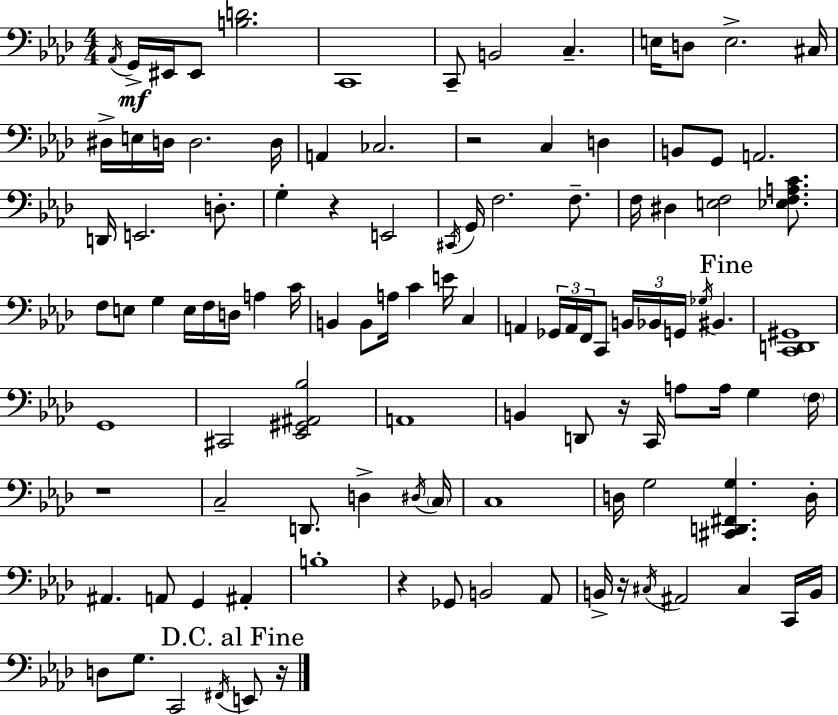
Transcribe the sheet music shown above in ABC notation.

X:1
T:
M:4/4
L:1/8
K:Fm clef=bass
{/A,,/2} !mf!!accent!G,,/2 ^E,,/2 ^E,, [=B,=D]6 | C,,8 | !tenuto!C,, =B,,4 !tenuto!C,3 | =E,/2 =D, !accent!=E,6 ^C,/2 |
!accent!^D,/2 =E,/2 =D,/2 =D,6 =D,/2 | =A,,2 _C,6 | z4 C,2 =D,2 | =B,, G,, =A,,6 |
=D,,/2 =E,,6 .=D,3/2 | .G,2 z2 =E,,4 | {/^C,,/2} G,,/2 F,6 !tenuto!F,3/2 | F,/2 ^D,2 [=E,F,]4 [_E,F,=A,C]3/2 |
F, =E, G,2 =E,/2 F,/2 =D,/2 =A,2 C/2 | =B,,2 =B,, =A,/2 C2 =E/2 C,2 | =A,,2 (3_G,,/2 =A,,/2 F,,/2 C,, (3=B,,/2 _B,,/2 =G,,/2 {/_G,/2} ^B,,3 "^Fine"| [C,,=D,,^G,,]8 |
G,,8 | ^C,,4 [E,,^G,,^A,,B,]4 | =A,,8 | =B,,2 =D,, z/2 C,,/2 =A, =A,/2 G,2 F,/2 |
z8 | !tenuto!C,4 =D,,3/2 !accent!=D,2 {/^D,/2} C,/2 | C,8 | =D,/2 G,4 [^C,,=D,,^F,,G,]3 .=D,/2 |
^A,,3 =A,, G,,2 .^A,,2 | .=B,8 | z2 _G,, =B,,4 A,, | !accent!=B,,/2 z/2 {/^C,/2} ^A,,4 ^C,2 =C,,/2 =B,,/2 |
=D, G,3/2 C,,4 {/^F,,/2} =E,, z/2 "^D.C. al Fine"|]